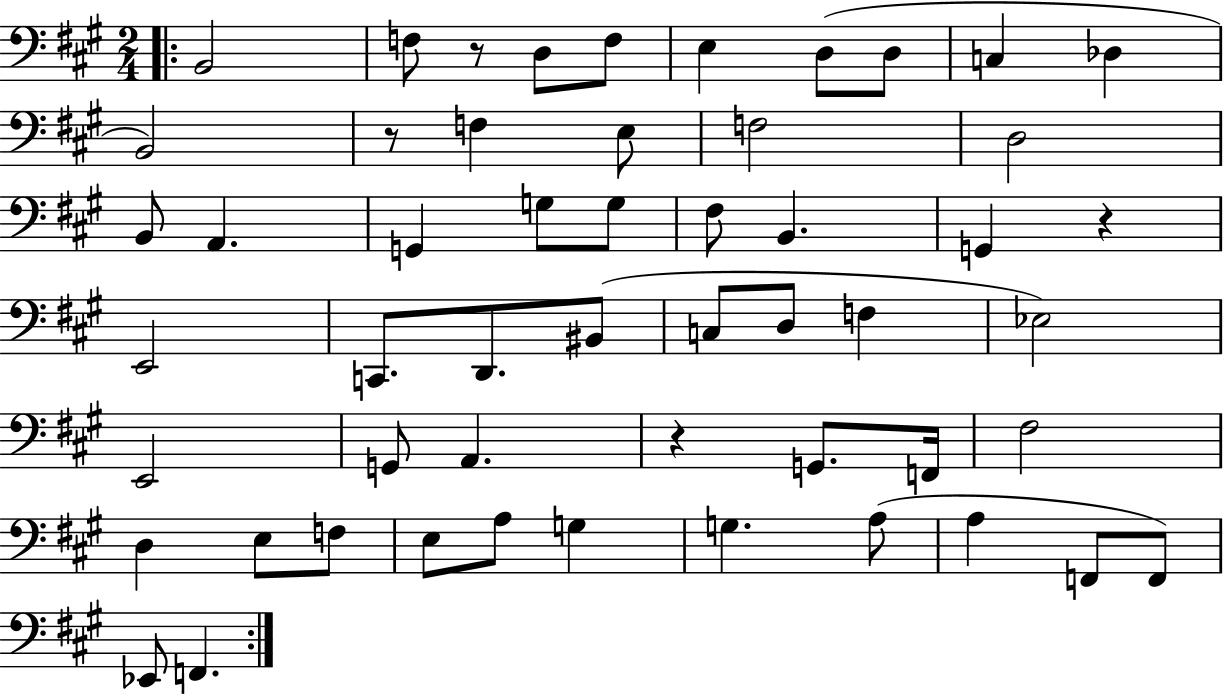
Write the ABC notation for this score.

X:1
T:
M:2/4
L:1/8
K:A clef=bass
|: B,,4 | =F, z D, =F, | E,2 (D, D, | =C,2 _D,2 |
B,,4) | z =F,2 E, | =F,4 | D,4 |
B,, A,,3 | =G,,2 =G, =G, | F, B,,3 | =G,,2 z2 |
E,,4 | =C,,3/2 D,,3/2 (^B,, | =C, D, =F,2 | _E,4) |
E,,4 | =G,, A,,3 | z2 =G,,3/2 =F,,/2 | F,4 |
D,2 E, =F, | E, A, =G,2 | =G,3 (A, | A,2 =F,, =F,,) |
_E,, =F,,3 :|